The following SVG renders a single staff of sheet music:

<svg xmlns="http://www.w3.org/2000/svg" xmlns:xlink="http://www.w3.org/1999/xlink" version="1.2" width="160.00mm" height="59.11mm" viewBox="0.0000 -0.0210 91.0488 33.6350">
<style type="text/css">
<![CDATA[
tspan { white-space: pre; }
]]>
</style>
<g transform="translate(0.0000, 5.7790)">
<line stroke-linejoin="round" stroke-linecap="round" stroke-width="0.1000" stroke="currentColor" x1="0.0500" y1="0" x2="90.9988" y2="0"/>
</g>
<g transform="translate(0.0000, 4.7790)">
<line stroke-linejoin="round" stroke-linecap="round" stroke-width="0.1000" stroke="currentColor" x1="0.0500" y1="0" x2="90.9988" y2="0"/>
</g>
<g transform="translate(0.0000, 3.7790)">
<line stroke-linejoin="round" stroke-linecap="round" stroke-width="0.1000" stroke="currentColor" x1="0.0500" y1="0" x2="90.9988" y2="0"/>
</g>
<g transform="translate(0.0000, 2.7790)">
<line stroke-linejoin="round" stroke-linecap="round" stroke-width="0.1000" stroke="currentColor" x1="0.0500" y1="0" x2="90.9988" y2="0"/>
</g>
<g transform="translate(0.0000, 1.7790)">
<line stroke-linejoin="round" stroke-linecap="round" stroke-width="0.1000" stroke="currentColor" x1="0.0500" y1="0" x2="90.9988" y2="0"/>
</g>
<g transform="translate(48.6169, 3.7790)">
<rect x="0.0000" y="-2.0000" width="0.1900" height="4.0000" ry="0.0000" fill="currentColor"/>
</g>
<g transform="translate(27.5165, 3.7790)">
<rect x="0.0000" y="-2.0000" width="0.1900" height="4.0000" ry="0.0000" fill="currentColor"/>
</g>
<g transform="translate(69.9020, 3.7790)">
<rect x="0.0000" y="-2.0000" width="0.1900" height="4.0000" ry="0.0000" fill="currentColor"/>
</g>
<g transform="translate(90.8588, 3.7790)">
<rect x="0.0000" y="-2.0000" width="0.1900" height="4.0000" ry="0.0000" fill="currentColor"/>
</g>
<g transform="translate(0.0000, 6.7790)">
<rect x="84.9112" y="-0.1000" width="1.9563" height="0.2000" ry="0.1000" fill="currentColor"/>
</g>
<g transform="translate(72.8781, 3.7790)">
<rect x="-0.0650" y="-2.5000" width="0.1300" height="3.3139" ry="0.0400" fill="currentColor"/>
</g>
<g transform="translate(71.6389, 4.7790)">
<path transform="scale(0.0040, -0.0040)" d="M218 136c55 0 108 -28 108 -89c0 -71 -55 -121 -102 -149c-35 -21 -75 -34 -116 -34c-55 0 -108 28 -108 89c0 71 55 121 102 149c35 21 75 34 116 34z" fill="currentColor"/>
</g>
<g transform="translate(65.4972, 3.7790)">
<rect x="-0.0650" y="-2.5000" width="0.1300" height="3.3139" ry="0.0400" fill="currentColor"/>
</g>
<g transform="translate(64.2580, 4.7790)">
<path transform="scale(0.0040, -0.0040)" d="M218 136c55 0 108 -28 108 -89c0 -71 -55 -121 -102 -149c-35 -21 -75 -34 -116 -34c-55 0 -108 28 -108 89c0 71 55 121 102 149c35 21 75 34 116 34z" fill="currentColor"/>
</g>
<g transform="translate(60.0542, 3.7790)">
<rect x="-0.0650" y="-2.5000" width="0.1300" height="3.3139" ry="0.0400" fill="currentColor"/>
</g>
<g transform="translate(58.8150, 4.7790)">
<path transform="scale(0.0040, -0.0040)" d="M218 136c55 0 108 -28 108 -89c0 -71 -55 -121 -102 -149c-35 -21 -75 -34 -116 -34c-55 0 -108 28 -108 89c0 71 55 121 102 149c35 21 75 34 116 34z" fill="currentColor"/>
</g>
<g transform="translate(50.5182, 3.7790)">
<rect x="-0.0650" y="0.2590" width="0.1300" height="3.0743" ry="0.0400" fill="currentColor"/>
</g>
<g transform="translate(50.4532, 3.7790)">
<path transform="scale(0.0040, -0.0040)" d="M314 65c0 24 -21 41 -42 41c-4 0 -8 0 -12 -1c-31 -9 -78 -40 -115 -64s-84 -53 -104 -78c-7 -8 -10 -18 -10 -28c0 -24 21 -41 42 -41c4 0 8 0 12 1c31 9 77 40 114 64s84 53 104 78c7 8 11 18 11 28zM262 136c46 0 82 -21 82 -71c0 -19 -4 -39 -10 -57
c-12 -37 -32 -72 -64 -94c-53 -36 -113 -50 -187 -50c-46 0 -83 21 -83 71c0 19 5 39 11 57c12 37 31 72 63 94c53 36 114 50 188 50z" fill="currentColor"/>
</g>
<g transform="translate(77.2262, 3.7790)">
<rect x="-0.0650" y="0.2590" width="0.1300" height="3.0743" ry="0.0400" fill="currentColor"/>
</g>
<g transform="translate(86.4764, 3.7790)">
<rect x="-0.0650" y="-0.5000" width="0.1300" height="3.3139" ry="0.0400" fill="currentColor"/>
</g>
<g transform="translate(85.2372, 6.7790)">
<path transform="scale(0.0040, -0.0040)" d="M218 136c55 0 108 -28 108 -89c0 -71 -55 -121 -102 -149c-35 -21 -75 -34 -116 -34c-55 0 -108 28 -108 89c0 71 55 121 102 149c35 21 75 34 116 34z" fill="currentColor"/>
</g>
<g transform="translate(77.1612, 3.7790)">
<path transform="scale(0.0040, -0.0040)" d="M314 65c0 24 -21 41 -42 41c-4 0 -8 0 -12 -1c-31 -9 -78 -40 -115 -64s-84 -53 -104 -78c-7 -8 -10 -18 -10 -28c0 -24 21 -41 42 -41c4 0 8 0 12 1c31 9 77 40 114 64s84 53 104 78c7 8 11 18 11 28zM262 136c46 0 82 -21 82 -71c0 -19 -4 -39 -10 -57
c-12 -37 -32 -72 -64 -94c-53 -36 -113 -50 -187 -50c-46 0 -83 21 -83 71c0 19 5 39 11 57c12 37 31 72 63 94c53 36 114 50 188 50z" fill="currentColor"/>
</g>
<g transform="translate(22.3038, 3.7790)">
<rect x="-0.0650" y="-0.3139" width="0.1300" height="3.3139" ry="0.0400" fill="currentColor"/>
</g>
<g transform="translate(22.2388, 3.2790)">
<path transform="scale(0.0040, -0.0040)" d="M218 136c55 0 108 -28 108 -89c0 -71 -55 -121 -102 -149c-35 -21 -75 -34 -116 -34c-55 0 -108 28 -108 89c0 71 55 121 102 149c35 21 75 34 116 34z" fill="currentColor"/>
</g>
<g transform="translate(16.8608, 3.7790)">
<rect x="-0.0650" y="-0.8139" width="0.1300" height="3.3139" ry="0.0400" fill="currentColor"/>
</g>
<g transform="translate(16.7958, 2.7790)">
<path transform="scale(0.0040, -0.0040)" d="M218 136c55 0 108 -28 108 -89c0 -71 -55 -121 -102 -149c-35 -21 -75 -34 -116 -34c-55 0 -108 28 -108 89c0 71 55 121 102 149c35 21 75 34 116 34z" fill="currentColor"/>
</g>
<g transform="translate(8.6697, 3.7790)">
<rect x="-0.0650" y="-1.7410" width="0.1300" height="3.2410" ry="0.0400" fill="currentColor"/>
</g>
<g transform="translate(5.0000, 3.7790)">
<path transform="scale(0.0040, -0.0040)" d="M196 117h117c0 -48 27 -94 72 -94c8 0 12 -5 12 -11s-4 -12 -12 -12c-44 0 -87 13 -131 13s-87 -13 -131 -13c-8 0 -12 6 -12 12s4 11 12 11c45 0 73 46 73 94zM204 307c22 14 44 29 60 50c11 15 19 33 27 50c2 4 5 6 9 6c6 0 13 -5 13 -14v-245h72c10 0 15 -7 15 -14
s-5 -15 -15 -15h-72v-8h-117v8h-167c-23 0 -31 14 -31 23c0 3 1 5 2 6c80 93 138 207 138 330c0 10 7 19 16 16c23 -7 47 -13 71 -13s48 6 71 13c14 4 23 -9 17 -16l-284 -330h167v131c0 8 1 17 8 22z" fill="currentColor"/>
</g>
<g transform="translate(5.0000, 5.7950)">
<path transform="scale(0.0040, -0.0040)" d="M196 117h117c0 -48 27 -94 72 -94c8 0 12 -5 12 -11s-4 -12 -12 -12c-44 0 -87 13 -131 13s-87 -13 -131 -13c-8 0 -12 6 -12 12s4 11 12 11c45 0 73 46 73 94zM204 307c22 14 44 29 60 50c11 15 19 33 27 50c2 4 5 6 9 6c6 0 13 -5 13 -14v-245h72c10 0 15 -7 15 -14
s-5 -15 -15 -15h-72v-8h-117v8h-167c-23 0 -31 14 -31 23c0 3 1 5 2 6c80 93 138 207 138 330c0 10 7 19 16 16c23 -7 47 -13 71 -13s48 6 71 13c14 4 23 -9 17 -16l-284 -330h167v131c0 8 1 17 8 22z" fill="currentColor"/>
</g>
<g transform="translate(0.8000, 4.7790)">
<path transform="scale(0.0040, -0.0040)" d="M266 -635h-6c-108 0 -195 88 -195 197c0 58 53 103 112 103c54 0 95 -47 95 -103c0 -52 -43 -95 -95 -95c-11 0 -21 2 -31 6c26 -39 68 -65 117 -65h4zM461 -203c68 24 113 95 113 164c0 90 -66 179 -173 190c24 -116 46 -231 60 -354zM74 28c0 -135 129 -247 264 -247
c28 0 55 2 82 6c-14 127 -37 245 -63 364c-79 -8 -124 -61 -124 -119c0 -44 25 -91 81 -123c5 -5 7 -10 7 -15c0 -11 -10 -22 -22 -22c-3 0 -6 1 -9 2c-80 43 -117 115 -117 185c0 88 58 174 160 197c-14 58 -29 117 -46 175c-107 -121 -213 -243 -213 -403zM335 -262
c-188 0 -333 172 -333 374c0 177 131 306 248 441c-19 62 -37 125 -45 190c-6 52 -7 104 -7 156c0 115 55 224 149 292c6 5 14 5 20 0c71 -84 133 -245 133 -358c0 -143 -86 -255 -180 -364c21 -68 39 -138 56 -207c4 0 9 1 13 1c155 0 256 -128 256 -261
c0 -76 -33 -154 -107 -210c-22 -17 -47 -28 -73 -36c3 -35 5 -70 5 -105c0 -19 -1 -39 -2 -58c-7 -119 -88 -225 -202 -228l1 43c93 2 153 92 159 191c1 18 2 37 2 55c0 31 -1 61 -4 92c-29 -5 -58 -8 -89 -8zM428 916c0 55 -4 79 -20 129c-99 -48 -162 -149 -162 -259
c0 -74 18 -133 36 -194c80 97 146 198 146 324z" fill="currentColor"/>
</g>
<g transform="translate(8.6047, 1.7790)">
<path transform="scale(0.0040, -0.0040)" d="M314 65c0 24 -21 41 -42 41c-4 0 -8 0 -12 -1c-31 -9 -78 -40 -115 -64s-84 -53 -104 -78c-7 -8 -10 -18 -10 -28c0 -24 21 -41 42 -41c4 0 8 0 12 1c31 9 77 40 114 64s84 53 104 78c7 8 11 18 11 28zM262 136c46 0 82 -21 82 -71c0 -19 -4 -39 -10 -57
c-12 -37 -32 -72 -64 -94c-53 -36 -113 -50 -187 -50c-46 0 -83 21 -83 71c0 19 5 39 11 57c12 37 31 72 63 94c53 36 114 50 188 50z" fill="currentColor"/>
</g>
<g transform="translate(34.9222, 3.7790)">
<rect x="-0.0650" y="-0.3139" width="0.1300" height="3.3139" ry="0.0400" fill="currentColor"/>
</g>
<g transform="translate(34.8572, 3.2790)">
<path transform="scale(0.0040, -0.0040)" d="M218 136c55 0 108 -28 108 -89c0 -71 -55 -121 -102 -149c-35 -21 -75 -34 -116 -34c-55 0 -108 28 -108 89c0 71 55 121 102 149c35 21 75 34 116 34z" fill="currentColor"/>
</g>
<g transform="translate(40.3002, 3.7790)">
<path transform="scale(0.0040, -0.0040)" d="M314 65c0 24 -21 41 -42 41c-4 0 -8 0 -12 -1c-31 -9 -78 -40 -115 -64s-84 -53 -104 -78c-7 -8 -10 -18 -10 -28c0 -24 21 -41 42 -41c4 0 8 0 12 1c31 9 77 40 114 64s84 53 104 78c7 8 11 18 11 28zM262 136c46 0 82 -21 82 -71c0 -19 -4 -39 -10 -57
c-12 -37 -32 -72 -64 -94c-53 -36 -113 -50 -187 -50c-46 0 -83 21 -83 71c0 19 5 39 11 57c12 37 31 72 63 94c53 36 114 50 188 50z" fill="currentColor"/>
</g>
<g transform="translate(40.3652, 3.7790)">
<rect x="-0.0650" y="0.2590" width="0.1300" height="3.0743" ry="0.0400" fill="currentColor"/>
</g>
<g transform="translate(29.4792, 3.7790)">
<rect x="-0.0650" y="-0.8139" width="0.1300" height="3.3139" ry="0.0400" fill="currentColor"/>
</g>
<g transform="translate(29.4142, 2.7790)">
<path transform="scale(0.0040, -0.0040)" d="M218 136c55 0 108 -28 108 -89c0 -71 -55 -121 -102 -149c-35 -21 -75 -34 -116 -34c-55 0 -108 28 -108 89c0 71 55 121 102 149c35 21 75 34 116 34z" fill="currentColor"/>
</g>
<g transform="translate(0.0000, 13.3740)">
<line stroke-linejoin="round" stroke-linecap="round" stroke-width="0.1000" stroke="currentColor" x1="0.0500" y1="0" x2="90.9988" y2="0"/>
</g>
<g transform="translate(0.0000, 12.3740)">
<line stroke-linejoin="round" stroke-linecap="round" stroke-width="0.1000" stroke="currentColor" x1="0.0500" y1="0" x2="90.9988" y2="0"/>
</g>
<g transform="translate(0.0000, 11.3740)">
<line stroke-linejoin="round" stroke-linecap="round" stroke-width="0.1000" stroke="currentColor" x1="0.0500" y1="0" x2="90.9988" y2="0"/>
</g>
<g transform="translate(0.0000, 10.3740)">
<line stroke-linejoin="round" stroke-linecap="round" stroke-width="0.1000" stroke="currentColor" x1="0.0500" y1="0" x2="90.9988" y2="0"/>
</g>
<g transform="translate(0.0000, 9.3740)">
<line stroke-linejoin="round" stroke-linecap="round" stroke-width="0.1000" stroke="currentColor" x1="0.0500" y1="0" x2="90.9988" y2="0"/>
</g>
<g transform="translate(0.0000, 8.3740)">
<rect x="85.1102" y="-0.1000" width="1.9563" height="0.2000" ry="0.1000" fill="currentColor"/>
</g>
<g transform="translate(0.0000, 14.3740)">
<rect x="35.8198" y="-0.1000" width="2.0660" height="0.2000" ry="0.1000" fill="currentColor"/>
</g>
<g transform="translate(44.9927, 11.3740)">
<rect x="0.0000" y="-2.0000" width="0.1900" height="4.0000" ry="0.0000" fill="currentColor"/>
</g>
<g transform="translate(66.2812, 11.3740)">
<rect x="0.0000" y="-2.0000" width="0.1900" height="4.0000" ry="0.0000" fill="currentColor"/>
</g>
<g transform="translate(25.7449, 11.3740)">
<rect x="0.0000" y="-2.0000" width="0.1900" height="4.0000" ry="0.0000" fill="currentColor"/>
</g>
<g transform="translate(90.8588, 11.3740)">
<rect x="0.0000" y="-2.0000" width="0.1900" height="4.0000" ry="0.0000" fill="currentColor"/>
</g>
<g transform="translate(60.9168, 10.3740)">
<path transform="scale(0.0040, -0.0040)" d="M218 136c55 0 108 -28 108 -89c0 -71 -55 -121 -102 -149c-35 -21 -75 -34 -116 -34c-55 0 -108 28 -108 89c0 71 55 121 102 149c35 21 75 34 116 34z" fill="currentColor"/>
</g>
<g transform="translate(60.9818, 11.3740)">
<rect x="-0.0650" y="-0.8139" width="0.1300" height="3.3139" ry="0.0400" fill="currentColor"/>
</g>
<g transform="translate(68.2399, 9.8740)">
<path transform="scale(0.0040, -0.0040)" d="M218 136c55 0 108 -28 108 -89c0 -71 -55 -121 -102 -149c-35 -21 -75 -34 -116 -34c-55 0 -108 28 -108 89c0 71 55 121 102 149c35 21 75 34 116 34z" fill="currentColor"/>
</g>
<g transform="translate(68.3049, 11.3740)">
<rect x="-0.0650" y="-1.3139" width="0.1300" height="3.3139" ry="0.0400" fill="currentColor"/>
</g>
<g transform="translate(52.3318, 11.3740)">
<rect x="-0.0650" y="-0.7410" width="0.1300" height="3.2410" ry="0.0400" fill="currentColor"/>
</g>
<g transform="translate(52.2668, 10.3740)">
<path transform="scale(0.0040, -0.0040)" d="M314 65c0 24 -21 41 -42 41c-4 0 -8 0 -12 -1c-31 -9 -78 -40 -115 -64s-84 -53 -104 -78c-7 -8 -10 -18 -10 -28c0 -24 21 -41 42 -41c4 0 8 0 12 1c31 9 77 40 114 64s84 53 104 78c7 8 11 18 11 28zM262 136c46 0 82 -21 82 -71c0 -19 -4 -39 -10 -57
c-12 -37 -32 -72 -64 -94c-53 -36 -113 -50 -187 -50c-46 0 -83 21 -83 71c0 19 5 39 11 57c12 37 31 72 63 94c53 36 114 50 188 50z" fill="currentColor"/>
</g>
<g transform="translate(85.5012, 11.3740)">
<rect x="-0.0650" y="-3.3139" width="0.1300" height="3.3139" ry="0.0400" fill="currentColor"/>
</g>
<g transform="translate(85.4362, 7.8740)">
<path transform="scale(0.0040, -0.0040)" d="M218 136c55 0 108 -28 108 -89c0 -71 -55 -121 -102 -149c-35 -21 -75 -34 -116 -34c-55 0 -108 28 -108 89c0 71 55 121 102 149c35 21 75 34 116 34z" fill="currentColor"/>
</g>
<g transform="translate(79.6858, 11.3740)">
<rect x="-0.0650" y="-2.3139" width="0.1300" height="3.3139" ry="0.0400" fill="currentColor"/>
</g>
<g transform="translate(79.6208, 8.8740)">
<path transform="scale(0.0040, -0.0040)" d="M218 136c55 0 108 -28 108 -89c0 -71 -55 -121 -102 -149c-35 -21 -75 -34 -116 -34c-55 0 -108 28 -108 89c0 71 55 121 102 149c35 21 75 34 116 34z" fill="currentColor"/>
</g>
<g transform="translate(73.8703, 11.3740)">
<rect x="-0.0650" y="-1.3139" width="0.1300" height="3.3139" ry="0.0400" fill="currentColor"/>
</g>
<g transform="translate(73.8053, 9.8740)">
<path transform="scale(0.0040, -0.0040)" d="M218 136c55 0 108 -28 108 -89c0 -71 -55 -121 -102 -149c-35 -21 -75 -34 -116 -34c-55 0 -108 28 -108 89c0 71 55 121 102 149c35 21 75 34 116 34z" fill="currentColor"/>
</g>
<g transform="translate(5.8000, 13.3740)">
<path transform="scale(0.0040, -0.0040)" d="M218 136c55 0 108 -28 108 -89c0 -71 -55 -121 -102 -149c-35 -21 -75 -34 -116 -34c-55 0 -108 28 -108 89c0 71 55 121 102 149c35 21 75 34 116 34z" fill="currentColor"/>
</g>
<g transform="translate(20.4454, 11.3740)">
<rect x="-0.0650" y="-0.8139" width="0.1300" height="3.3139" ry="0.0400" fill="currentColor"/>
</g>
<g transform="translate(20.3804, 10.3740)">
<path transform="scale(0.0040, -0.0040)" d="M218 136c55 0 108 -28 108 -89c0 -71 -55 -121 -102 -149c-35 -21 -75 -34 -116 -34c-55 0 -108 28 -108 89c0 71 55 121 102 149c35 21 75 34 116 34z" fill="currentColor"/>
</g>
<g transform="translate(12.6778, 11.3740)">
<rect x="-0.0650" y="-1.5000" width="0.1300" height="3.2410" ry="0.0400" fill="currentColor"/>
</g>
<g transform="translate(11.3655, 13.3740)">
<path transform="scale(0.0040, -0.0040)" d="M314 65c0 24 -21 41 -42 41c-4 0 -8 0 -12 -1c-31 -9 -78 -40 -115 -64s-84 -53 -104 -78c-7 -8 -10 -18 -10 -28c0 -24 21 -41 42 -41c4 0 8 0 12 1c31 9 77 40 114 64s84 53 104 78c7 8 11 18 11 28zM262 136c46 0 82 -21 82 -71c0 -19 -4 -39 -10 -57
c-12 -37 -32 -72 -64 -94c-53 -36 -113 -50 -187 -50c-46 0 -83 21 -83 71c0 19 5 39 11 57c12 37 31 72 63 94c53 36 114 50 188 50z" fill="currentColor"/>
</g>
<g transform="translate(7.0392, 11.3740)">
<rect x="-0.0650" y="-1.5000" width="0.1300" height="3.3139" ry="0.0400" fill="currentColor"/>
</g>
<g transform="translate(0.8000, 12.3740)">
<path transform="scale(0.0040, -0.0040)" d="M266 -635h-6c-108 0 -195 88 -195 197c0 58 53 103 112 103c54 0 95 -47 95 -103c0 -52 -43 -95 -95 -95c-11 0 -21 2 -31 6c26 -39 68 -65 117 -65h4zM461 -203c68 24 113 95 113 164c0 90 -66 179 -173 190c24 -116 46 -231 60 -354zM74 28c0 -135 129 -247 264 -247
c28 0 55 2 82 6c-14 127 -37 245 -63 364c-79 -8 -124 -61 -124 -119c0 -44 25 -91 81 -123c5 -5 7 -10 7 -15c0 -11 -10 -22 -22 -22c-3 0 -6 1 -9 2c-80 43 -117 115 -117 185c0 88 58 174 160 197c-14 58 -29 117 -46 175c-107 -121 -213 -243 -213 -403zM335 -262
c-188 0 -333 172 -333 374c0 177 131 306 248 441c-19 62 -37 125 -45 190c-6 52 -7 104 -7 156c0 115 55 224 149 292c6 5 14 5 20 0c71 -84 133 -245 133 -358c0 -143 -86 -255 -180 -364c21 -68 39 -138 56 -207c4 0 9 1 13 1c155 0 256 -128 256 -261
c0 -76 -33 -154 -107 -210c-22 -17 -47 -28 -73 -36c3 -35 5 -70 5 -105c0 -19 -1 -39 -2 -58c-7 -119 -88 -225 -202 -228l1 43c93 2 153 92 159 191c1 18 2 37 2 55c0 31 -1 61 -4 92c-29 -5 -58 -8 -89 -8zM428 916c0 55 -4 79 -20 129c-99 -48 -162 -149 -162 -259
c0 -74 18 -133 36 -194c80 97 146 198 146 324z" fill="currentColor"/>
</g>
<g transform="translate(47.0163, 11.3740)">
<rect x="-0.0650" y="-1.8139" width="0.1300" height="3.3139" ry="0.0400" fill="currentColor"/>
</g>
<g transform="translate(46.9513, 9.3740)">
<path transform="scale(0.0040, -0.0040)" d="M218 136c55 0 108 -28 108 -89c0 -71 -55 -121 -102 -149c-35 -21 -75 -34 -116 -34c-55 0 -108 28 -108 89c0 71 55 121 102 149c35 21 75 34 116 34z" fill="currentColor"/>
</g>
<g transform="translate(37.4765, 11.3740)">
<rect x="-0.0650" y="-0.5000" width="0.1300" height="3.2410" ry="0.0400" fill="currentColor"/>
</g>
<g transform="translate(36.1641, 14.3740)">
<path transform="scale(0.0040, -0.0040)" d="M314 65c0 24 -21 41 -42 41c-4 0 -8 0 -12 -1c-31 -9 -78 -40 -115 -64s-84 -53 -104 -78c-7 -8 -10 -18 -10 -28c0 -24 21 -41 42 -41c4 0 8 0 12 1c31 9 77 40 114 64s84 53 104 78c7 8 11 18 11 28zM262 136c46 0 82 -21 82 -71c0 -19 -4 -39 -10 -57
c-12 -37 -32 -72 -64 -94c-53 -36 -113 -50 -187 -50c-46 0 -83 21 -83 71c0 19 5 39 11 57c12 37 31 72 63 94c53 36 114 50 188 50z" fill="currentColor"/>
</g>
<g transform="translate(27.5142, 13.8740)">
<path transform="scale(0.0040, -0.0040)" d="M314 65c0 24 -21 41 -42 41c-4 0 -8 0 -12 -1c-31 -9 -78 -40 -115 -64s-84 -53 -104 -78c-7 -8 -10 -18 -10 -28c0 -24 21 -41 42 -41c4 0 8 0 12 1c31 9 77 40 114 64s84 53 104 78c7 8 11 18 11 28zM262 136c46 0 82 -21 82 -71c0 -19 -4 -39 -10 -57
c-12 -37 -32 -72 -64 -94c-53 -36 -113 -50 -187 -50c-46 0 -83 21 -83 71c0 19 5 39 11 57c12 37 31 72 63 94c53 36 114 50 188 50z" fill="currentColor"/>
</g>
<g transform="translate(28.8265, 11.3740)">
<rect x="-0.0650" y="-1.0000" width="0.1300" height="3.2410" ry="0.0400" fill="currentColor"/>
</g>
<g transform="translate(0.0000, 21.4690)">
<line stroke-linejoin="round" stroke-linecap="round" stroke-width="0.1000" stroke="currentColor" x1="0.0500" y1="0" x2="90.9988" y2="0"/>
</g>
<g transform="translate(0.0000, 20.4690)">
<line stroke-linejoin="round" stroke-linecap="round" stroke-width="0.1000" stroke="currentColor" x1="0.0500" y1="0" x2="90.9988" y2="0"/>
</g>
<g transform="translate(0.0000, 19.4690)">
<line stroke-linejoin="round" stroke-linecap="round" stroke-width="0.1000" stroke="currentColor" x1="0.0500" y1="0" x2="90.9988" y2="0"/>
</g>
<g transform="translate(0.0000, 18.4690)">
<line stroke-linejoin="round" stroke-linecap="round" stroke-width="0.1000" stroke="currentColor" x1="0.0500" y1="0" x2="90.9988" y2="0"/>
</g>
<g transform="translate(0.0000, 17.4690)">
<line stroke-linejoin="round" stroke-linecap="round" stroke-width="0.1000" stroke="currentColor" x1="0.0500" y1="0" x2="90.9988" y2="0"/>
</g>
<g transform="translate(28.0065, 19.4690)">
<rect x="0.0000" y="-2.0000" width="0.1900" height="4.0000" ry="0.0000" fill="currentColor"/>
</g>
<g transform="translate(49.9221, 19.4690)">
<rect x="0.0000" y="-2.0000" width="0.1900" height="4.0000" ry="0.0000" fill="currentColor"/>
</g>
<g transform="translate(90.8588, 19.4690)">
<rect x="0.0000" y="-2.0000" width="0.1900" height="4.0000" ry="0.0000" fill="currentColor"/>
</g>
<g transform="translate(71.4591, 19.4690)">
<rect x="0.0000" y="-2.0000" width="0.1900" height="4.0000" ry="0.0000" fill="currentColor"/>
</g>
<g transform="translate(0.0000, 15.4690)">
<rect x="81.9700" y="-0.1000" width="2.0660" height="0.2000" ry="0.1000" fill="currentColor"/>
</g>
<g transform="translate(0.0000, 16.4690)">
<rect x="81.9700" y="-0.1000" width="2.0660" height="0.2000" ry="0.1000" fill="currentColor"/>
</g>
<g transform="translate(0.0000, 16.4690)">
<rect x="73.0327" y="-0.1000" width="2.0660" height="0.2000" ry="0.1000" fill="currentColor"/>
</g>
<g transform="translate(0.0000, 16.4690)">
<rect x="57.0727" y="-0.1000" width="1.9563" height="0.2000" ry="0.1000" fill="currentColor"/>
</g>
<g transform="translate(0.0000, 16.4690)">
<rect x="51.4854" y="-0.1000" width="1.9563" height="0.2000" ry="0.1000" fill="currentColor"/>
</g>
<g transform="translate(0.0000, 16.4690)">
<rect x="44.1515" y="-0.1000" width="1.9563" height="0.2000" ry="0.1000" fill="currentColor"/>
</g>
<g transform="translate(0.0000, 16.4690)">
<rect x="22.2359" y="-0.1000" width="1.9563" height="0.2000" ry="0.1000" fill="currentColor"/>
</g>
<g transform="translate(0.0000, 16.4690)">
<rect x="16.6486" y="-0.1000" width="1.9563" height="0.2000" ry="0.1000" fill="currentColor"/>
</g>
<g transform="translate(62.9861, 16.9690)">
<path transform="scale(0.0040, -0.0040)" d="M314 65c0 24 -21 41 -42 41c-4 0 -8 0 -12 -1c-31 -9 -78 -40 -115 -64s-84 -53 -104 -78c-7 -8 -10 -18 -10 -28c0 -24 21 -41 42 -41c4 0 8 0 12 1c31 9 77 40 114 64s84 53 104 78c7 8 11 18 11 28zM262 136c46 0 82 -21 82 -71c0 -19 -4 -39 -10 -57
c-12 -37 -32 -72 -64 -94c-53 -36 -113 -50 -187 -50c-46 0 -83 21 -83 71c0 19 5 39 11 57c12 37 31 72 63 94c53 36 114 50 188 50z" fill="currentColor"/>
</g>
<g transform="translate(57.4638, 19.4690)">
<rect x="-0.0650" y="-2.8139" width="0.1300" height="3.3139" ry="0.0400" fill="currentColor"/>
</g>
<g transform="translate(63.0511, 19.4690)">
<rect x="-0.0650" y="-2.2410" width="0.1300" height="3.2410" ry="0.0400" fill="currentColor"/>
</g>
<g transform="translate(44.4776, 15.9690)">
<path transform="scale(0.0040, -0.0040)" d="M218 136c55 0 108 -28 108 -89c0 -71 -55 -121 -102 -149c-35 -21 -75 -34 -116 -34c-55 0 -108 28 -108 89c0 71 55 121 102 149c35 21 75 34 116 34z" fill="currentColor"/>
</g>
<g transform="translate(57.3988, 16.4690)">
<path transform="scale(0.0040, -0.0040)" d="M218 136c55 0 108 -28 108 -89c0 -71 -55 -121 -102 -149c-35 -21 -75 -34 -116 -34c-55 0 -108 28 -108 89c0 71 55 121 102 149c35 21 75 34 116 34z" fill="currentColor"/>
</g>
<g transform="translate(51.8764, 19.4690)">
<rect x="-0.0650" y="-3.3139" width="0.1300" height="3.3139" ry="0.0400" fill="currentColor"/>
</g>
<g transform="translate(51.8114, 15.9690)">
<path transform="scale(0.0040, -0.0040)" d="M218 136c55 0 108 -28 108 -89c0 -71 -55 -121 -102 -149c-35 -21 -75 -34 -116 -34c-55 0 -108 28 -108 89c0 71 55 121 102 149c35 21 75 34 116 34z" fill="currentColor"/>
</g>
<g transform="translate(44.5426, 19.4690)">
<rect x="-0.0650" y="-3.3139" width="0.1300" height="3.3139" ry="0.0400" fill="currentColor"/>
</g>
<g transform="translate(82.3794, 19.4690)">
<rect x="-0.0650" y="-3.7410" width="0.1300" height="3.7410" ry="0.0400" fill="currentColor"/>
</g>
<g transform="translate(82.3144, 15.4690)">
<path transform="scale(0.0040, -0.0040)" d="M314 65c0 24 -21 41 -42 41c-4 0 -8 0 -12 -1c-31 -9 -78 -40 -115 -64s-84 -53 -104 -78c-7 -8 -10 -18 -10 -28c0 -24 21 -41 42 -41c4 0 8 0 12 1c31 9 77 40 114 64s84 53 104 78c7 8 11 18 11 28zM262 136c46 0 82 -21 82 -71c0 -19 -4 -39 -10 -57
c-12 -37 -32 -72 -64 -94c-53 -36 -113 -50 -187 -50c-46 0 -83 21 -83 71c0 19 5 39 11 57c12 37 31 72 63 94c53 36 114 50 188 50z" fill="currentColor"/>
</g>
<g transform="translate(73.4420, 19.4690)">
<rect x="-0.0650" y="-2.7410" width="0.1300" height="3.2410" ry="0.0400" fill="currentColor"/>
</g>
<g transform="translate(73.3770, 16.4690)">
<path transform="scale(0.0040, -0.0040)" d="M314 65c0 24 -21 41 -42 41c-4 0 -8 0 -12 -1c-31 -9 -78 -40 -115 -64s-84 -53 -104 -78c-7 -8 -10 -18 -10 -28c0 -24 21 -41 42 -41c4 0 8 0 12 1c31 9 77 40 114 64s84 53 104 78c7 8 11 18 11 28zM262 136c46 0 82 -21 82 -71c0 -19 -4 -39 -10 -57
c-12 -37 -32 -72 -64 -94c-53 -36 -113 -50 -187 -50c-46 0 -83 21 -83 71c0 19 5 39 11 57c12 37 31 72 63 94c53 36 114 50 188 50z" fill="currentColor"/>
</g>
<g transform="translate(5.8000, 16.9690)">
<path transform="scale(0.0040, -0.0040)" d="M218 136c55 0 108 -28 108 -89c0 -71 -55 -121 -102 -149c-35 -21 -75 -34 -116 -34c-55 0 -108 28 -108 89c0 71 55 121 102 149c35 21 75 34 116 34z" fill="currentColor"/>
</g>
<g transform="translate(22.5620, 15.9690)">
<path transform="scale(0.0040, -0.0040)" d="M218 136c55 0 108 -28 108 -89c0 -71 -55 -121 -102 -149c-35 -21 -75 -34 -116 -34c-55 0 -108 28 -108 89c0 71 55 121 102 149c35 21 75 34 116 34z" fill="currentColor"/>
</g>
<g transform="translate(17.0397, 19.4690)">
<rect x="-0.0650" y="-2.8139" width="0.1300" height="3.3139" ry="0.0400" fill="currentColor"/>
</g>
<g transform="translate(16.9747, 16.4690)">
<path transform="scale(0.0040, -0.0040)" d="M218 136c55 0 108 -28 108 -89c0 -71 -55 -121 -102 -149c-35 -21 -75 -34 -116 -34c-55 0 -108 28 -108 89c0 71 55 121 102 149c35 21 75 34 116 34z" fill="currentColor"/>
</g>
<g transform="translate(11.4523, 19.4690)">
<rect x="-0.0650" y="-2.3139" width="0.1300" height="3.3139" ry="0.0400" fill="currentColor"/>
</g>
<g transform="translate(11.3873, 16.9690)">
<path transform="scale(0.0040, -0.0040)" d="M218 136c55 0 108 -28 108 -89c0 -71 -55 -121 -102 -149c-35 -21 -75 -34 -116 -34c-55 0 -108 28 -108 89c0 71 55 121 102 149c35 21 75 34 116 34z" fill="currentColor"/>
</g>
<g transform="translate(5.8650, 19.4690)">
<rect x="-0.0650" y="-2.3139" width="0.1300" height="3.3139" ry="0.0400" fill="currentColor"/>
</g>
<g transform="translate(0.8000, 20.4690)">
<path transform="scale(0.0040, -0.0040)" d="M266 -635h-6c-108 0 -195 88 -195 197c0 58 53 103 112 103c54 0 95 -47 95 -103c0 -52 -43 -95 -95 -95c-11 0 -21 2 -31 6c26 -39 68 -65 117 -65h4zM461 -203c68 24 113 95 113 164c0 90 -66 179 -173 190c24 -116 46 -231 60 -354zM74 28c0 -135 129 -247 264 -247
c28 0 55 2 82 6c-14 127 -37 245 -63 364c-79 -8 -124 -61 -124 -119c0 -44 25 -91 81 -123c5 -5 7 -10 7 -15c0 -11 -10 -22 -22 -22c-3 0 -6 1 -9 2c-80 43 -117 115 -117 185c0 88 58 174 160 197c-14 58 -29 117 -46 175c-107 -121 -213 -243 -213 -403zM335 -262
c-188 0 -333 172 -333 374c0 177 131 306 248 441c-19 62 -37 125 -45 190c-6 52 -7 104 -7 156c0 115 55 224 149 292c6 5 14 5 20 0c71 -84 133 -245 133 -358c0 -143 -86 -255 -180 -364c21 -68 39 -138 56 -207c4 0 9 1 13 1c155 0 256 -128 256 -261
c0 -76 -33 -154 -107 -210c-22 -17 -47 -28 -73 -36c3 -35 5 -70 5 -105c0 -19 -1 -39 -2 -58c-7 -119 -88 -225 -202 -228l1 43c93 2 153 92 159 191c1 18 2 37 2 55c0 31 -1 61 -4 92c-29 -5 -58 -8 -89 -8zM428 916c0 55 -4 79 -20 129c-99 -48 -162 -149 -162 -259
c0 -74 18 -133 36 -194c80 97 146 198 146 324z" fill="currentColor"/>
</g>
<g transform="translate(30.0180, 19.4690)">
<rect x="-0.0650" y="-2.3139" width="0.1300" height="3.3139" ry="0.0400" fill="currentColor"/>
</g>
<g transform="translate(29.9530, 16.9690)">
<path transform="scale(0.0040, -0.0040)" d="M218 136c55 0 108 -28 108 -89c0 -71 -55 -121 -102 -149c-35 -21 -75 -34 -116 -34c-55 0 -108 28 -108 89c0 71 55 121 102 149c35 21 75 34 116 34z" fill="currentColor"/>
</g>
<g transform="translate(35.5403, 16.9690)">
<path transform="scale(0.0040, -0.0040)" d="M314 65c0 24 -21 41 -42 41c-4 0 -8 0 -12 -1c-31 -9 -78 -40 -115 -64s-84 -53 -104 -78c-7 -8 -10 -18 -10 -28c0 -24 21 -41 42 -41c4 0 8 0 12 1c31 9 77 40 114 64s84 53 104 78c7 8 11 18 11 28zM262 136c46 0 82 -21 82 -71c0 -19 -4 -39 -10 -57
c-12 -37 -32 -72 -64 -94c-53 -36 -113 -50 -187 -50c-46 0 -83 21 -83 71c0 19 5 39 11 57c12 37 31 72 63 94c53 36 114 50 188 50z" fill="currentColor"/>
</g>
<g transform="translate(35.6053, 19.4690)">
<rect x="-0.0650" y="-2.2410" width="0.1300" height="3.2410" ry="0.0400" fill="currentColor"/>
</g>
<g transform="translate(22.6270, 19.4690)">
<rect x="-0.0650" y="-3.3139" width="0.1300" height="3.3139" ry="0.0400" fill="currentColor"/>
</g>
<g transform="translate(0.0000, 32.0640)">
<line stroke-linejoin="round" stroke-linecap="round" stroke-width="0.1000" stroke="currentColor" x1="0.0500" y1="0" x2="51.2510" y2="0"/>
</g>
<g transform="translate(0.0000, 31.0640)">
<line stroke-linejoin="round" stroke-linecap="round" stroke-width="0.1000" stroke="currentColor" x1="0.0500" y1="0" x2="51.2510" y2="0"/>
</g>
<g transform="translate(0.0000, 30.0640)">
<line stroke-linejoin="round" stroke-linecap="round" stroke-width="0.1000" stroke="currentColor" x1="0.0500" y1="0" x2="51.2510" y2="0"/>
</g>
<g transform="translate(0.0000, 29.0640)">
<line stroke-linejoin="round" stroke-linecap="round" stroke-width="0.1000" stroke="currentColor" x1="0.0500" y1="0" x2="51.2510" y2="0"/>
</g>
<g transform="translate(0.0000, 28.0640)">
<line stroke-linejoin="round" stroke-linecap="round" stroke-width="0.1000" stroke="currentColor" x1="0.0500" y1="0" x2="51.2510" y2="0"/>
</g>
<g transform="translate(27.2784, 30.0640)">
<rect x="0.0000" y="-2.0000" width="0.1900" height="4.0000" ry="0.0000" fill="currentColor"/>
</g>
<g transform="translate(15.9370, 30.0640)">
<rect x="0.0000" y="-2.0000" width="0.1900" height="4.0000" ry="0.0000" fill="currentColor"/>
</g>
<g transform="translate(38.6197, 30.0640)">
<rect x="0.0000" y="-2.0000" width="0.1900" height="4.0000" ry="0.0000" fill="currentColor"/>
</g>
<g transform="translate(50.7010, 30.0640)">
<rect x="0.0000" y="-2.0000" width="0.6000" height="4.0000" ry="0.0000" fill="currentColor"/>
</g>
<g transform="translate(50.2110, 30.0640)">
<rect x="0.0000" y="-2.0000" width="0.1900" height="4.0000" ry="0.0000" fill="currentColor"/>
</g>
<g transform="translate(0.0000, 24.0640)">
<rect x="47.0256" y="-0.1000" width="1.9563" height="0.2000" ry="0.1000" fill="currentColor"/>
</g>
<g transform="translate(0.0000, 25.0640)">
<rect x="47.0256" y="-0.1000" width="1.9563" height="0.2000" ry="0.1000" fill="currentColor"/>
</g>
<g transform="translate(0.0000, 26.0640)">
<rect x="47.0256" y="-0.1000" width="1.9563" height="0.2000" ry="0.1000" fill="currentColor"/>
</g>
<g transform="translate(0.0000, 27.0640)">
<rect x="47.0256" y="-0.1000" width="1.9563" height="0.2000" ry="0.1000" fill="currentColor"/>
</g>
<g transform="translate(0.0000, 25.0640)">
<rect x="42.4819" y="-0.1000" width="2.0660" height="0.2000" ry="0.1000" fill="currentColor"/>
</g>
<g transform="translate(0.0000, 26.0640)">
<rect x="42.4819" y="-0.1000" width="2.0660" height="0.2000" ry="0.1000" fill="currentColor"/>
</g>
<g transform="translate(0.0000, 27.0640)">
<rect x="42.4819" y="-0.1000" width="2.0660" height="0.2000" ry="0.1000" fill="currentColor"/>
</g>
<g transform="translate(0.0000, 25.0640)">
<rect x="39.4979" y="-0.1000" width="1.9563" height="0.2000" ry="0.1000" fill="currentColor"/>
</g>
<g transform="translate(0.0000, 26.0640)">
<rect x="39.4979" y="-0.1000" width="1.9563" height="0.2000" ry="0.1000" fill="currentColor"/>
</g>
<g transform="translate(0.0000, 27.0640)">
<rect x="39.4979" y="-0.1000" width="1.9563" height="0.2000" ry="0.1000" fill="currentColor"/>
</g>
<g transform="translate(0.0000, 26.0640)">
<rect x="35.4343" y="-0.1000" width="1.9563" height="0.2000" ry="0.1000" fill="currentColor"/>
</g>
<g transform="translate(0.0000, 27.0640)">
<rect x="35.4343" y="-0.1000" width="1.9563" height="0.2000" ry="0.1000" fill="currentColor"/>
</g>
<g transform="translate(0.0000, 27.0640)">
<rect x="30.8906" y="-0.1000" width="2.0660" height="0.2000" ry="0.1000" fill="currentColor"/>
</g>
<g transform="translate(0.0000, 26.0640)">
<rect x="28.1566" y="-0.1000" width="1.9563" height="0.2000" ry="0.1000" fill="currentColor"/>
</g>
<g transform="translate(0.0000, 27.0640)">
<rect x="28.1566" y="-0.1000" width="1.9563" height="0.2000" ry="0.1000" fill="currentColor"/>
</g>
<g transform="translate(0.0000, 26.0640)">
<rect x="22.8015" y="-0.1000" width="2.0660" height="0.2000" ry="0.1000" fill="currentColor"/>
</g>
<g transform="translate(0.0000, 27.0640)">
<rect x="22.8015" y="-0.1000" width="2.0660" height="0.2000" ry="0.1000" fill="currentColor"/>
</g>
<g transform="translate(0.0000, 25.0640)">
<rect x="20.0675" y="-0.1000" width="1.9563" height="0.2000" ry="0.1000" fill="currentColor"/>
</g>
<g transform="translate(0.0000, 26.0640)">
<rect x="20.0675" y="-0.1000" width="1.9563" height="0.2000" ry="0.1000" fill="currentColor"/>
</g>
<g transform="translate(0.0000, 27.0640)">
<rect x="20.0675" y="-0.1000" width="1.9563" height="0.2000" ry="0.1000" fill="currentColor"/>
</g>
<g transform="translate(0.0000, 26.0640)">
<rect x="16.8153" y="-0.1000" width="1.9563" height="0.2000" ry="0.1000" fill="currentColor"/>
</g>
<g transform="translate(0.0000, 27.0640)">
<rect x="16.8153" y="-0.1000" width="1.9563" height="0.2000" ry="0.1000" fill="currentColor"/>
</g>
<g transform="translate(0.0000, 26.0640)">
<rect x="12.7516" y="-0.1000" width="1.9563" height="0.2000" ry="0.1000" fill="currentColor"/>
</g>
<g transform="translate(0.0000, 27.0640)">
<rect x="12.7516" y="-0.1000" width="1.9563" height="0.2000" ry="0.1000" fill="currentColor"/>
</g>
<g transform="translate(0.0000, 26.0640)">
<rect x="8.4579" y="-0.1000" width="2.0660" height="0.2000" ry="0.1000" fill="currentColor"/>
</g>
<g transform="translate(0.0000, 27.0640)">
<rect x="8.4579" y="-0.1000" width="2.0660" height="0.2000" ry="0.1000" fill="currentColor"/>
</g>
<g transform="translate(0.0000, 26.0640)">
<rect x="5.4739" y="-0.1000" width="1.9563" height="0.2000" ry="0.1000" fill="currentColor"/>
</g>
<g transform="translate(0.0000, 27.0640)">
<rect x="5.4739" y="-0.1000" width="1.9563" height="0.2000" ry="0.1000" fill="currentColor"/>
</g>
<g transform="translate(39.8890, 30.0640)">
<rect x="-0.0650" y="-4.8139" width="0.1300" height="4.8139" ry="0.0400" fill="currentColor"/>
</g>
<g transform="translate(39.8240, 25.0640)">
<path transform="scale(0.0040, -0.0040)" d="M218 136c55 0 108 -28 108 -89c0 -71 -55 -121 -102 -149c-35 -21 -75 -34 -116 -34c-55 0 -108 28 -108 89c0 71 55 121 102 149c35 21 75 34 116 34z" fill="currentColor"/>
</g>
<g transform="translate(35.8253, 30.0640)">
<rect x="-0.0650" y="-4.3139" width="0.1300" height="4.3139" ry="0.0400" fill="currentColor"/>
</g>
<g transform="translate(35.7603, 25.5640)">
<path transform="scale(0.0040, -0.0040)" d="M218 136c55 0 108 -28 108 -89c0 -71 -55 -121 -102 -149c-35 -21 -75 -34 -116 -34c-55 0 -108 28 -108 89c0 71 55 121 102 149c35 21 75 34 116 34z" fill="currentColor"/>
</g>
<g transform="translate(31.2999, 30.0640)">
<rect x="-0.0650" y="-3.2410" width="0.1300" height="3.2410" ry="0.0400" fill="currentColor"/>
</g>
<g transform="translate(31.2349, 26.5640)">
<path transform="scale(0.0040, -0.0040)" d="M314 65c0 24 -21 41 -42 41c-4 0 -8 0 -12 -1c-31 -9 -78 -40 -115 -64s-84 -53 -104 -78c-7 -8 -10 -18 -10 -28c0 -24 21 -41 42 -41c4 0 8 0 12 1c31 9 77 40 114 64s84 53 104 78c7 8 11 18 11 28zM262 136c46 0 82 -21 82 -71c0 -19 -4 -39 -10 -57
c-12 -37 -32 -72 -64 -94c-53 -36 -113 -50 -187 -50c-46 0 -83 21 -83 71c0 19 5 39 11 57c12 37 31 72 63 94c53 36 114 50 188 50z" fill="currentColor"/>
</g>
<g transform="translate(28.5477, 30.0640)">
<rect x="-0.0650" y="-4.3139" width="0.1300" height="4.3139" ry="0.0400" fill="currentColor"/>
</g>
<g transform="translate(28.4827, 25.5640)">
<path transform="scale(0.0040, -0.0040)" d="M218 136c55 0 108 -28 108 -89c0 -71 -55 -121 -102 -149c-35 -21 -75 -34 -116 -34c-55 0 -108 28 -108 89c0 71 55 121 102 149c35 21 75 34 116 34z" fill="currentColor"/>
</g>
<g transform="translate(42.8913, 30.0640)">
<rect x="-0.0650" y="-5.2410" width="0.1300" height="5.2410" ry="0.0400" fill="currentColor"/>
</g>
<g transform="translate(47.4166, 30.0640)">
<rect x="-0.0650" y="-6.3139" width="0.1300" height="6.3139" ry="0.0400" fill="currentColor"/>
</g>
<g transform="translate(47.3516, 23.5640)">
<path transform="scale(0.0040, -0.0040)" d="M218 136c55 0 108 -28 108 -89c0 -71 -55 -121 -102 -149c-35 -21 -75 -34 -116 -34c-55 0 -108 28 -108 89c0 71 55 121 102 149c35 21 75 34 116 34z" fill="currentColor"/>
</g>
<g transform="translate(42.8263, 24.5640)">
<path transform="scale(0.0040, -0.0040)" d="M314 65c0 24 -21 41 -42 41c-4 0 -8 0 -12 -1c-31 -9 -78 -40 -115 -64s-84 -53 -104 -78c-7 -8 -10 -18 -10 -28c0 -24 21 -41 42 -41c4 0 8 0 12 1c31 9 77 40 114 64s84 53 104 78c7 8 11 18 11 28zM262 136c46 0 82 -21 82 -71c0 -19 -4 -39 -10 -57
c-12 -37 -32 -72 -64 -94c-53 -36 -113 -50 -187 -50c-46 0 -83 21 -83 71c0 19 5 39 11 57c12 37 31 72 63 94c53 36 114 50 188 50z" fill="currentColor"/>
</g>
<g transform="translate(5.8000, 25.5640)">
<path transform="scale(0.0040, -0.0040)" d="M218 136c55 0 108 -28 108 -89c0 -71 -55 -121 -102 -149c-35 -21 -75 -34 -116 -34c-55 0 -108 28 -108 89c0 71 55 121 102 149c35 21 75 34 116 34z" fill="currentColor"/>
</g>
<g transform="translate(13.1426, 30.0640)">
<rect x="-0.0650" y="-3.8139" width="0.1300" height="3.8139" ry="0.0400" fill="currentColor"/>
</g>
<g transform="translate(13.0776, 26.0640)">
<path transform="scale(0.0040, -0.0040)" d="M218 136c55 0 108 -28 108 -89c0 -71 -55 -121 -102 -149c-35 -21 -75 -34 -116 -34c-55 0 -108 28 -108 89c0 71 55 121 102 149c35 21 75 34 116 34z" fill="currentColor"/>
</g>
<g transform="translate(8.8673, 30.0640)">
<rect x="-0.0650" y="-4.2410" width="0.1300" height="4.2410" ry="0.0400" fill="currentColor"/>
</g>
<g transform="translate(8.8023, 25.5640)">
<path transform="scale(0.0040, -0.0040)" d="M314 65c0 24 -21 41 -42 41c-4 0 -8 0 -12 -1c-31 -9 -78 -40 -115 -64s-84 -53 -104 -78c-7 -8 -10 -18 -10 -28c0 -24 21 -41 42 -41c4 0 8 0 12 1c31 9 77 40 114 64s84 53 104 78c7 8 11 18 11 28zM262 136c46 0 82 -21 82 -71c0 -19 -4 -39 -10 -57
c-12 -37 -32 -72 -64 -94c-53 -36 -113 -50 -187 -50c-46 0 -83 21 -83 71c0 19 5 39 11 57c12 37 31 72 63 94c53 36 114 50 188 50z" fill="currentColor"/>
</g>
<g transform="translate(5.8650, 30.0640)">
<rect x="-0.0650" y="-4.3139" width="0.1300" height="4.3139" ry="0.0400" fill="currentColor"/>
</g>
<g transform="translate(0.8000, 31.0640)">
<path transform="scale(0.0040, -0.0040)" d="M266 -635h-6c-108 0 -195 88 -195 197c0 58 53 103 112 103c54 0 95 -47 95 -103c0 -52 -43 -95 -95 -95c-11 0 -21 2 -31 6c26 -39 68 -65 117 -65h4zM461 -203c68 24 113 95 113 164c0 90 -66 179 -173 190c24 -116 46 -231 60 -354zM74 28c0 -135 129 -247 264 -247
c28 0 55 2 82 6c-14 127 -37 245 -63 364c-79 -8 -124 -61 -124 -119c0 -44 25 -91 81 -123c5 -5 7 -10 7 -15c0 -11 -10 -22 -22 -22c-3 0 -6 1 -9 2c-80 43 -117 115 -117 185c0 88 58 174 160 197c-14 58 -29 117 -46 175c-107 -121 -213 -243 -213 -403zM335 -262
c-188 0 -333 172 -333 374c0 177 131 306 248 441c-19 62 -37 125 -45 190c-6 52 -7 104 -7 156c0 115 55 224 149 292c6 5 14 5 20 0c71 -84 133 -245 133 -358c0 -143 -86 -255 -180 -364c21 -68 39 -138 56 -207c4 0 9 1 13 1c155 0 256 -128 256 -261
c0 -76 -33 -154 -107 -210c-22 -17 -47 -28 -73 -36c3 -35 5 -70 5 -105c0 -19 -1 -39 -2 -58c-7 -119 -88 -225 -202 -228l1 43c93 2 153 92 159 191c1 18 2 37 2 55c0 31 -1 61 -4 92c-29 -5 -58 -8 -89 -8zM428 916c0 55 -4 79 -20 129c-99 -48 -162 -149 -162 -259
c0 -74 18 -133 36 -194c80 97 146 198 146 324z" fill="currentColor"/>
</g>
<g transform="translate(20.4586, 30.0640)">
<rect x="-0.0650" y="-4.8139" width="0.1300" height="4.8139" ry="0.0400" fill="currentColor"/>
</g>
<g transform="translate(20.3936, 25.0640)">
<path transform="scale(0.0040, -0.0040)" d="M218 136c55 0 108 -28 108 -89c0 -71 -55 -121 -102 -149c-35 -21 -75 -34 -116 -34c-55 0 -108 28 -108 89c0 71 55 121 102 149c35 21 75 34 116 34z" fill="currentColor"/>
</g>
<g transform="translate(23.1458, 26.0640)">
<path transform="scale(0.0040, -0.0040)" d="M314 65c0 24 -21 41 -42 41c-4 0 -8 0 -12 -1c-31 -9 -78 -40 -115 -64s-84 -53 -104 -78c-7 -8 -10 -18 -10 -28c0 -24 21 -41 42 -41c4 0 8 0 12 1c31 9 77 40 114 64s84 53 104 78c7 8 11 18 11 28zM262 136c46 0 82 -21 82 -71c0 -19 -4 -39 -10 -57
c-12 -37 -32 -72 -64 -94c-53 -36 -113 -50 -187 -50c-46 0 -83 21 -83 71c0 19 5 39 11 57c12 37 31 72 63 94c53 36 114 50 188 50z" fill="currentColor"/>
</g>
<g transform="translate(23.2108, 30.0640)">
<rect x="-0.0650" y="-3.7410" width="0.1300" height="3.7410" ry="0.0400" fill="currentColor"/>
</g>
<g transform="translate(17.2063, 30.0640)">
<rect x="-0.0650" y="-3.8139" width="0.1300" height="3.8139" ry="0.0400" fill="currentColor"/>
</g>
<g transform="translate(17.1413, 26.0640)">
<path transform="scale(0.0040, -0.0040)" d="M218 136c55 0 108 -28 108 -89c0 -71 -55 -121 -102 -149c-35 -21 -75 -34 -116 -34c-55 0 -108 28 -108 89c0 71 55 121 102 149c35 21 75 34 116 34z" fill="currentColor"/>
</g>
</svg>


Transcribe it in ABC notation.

X:1
T:
M:4/4
L:1/8
K:C
f4 d2 c2 | d2 c2 B4 | B4 G2 G2 | G2 B4 C2 |
E2 E4 d2 | D4 C4 | f2 d4 d2 | e2 e2 g2 b2 |
g2 g2 a2 b2 | g2 g4 b2 | b2 a2 g4 | a4 c'4 |
d'2 d'4 c'2 | c'2 e'2 c'4 | d'2 b4 d'2 | e'2 f'4 a'2 |]